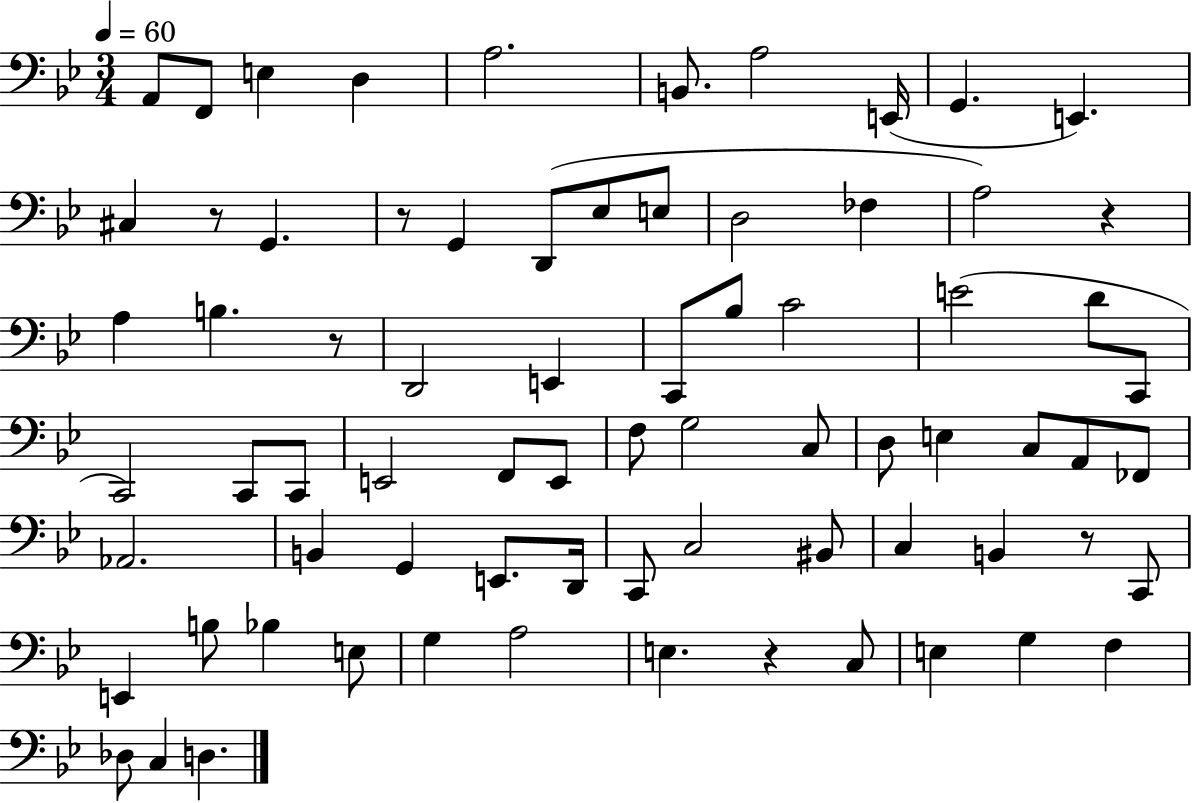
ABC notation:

X:1
T:
M:3/4
L:1/8
Q:1/4=60
K:Bb clef=bass
A,, F,, =E,2 D,2 | A,6 | =B,,3/2 A,4 (=E,,/2 | G,,3 =E,,3) |
^C,2 z G,,3 | z G,,2 (D,, E, =E, | D,4 _F,2 | A,4) z2 |
A,2 =B,3 z | D,,4 =E,,2 | C,, B, C4 | (=E4 D C,, |
C,,4) C,, C,, | =E,,4 F,, =E,, | F, G,4 C, | D, =E,2 C, A,, _F,, |
_A,,6 | =B,,2 G,,2 =E,,3/2 D,,/2 | C,, C,4 ^B,, | C,2 =B,,2 z C,, |
=E,,2 =B, _B,2 =E, | G,2 A,4 | =E,3 z2 C, | =E,2 G,2 F,2 |
_D, C,2 =D,3 |]